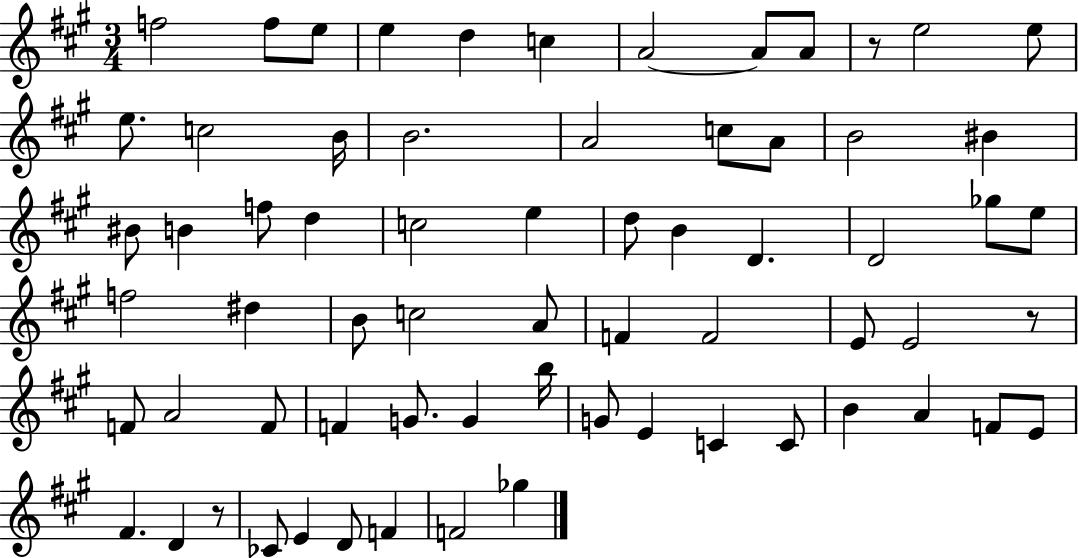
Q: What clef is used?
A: treble